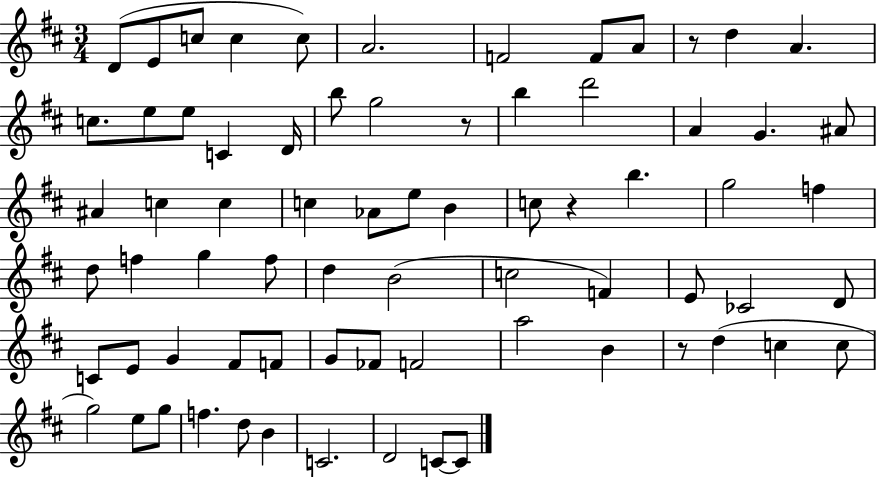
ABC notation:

X:1
T:
M:3/4
L:1/8
K:D
(D E =c =c2 =c) | A6 | =F4 =F A | z d2 A3 |
=c3/2 e e =C2 D/2 | b g4 z | b2 d'4 | A2 G3 ^A |
^A2 =c2 =c2 | =c2 _A e B2 | =c z2 b3 | g4 =f2 |
d =f2 g2 =f | d2 (B4 | =c4 =F2) | E _C4 D |
=C E G2 F =F | G _F =F4 | a4 B2 | z (d2 =c2 =c |
g4) e g | =f3 d B2 | =C6 | D4 =C- =C |]